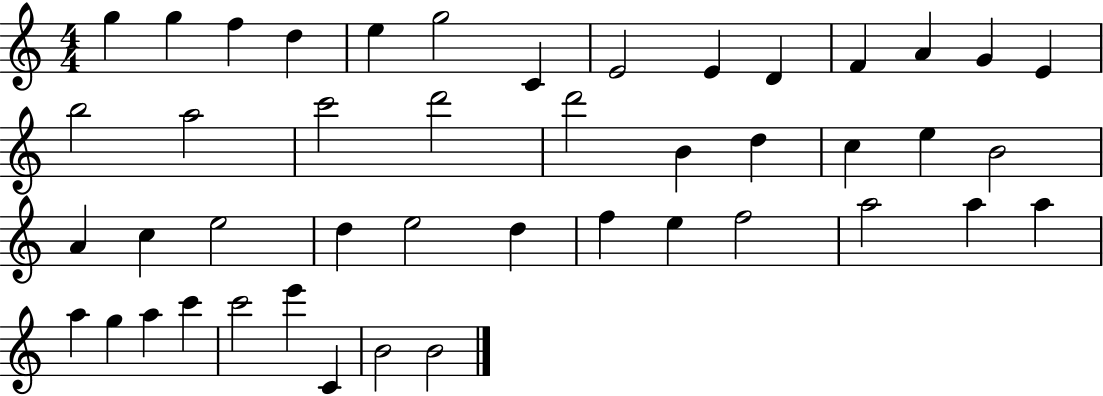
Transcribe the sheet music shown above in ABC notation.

X:1
T:
M:4/4
L:1/8
K:C
g2 g2 f2 d2 | e2 g4 C2 | E4 E2 D2 | F2 A2 G2 E2 |
b4 a4 | c'4 d'4 | d'4 B2 d2 | c2 e2 B4 |
A2 c2 e4 | d2 e4 d2 | f2 e2 f4 | a4 a2 a2 |
a2 g2 a2 c'2 | c'4 e'2 C2 | B4 B4 |]